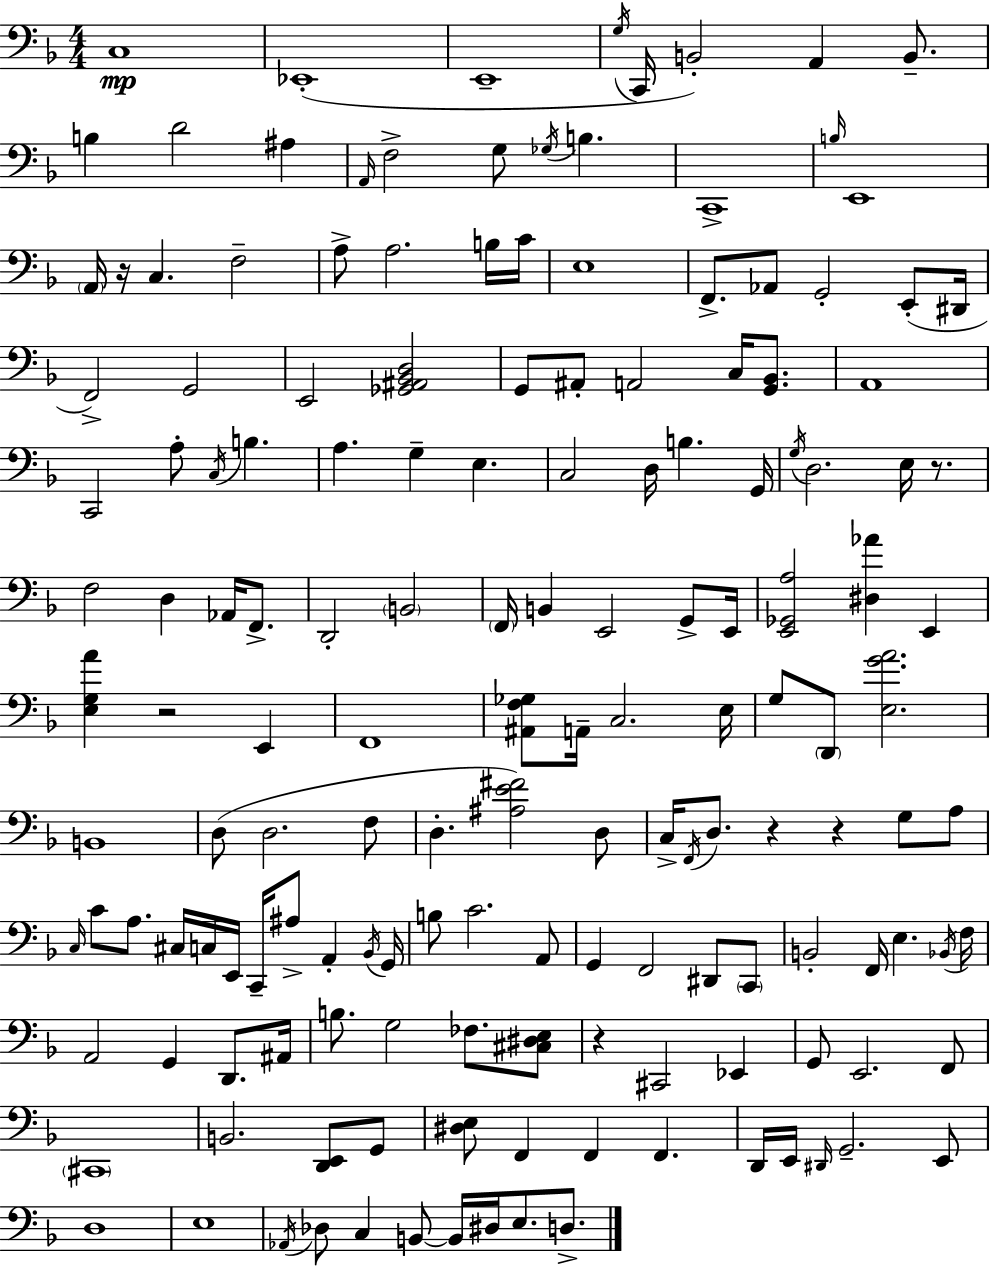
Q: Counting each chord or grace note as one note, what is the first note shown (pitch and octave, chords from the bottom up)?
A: C3